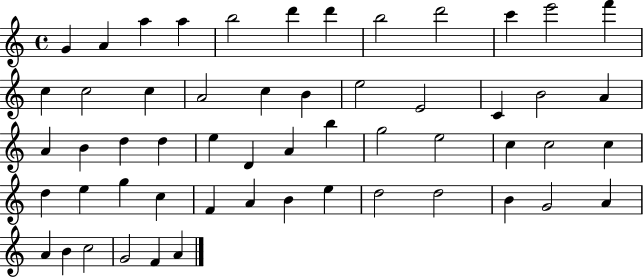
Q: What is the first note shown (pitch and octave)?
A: G4